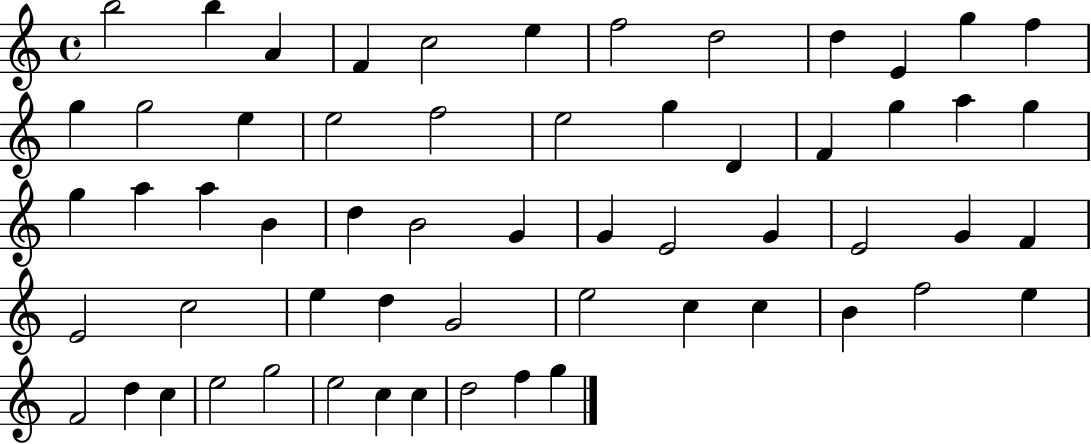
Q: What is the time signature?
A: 4/4